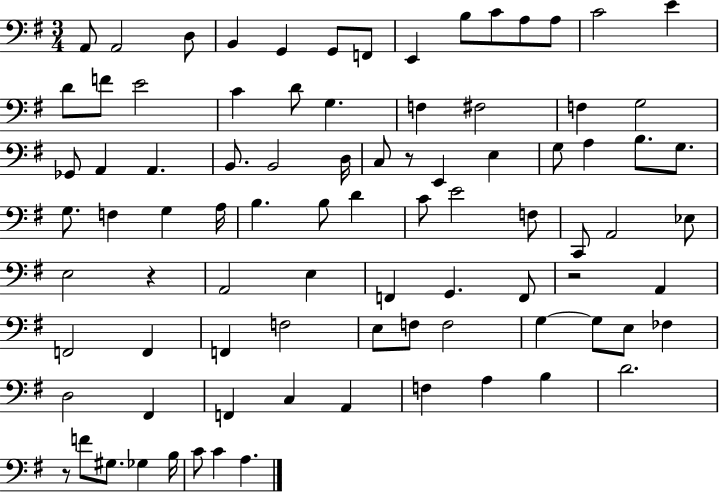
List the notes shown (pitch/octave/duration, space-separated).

A2/e A2/h D3/e B2/q G2/q G2/e F2/e E2/q B3/e C4/e A3/e A3/e C4/h E4/q D4/e F4/e E4/h C4/q D4/e G3/q. F3/q F#3/h F3/q G3/h Gb2/e A2/q A2/q. B2/e. B2/h D3/s C3/e R/e E2/q E3/q G3/e A3/q B3/e. G3/e. G3/e. F3/q G3/q A3/s B3/q. B3/e D4/q C4/e E4/h F3/e C2/e A2/h Eb3/e E3/h R/q A2/h E3/q F2/q G2/q. F2/e R/h A2/q F2/h F2/q F2/q F3/h E3/e F3/e F3/h G3/q G3/e E3/e Fb3/q D3/h F#2/q F2/q C3/q A2/q F3/q A3/q B3/q D4/h. R/e F4/e G#3/e. Gb3/q B3/s C4/e C4/q A3/q.